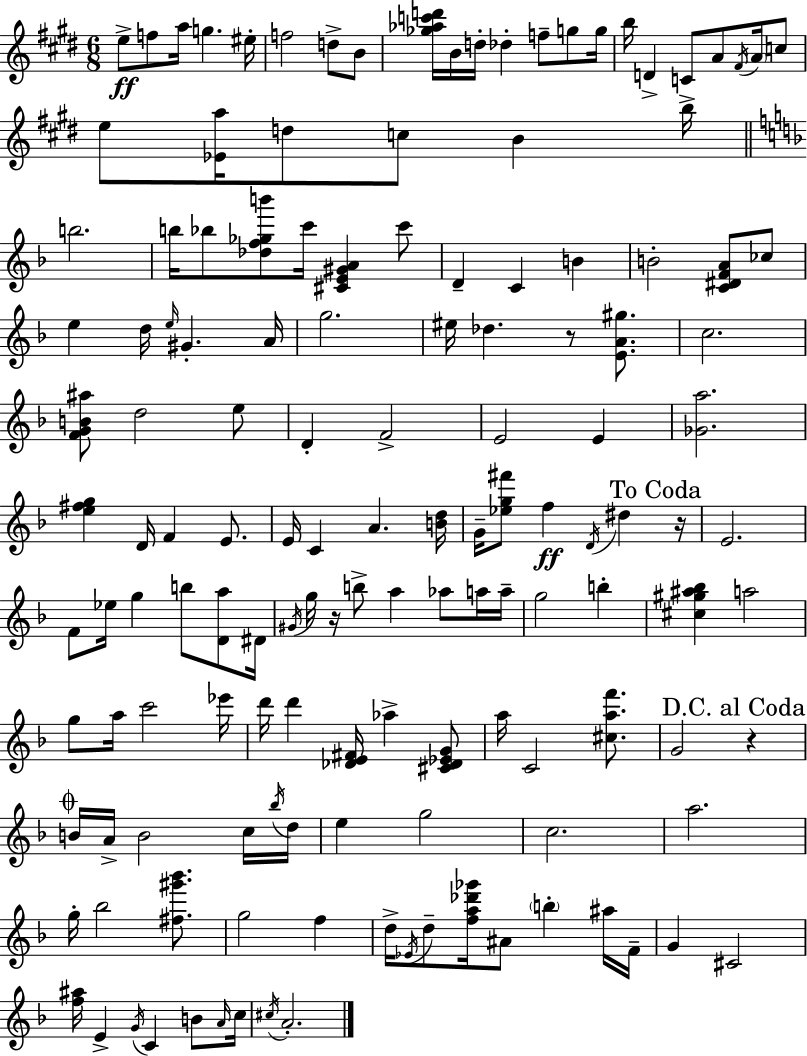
X:1
T:
M:6/8
L:1/8
K:E
!ff!!accent!e =f a/2 =g3 .^e/2 | =f4 !accent!=d B | [_g_a=c'=d']/2 B/2 .=d/2 ._d2 !tenuto!=f =g =g/2 | b/2 !accent!=D2 !accent!=C A {/F/2} A/2 =c |
e [_Ea]/2 =d =c B2 b/2 ||
K:F
=b6 | =b/2 _b [_df_g=b'] c'/2 [^CE^GA]2 =c' | !tenuto!D2 C2 =B2 | .=B4 [C^DFA] _c |
e2 d/2 {e/2} .^G3 A/2 | g6 | ^e/2 _d3 z [=EA^g]3/2 | c6 |
[FG=B^a] d4 e | .D2 !accent!F4 | E4 E2 | [_Ga]6 |
[e^fg]2 D/2 =F2 E3/2 | E/2 C2 A3 [=Bd]/2 | !tenuto!G/2 [_eg^f'] !ff!=f2 {/D/2} ^d2 z/2 "^To Coda"| E6 |
F _e/2 g2 =b [Da] ^D/2 | {/^G/2} =g/2 z/2 !accent!=b a2 _a =a/2 !tenuto!=a/2 | g4 .=b2 | [^c^g^ab]2 =a4 |
g a/2 c'4 _e'/2 | d'/2 d'2 [_DE^F]/2 !accent!_a2 [^C_D_EG] | a/2 C4 [^caf']3/2 | G4 z2 "^D.C. al Coda"|
!coda!=B/2 !accent!A/2 =B4 c/2 {/_b/2} d/2 | e2 g4 | c6 | a6 |
.g/2 b4 [^f^g'b']3/2 | g4 f2 | !accent!d/2 {/_E/2} !tenuto!d [fa_d'_g']/2 ^A .=b2 ^a/2 !tenuto!F/2 | G2 ^C4 |
[f^a]/2 !accent!E2 {/G/2} C2 =B {=A/2} c/2 | {/^c/2} .A6 |]